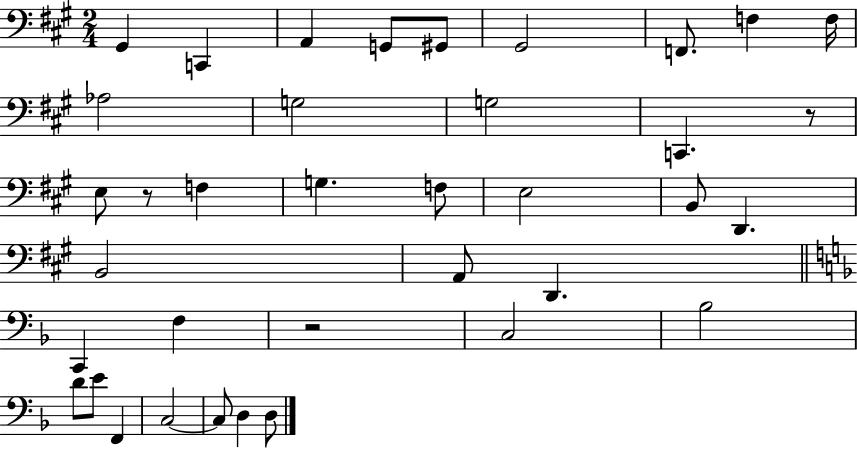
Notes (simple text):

G#2/q C2/q A2/q G2/e G#2/e G#2/h F2/e. F3/q F3/s Ab3/h G3/h G3/h C2/q. R/e E3/e R/e F3/q G3/q. F3/e E3/h B2/e D2/q. B2/h A2/e D2/q. C2/q F3/q R/h C3/h Bb3/h D4/e E4/e F2/q C3/h C3/e D3/q D3/e